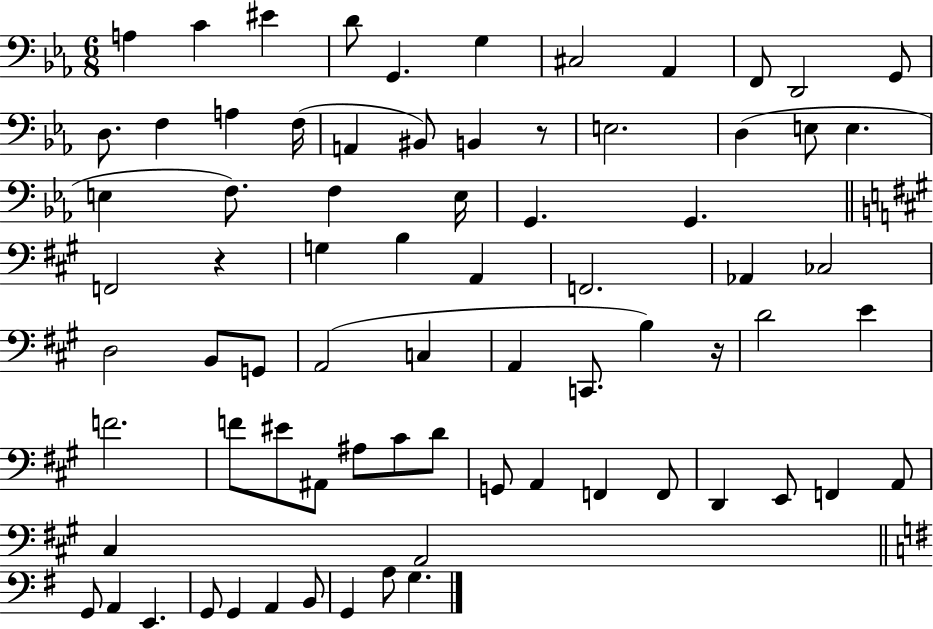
{
  \clef bass
  \numericTimeSignature
  \time 6/8
  \key ees \major
  a4 c'4 eis'4 | d'8 g,4. g4 | cis2 aes,4 | f,8 d,2 g,8 | \break d8. f4 a4 f16( | a,4 bis,8) b,4 r8 | e2. | d4( e8 e4. | \break e4 f8.) f4 e16 | g,4. g,4. | \bar "||" \break \key a \major f,2 r4 | g4 b4 a,4 | f,2. | aes,4 ces2 | \break d2 b,8 g,8 | a,2( c4 | a,4 c,8. b4) r16 | d'2 e'4 | \break f'2. | f'8 eis'8 ais,8 ais8 cis'8 d'8 | g,8 a,4 f,4 f,8 | d,4 e,8 f,4 a,8 | \break cis4 a,2 | \bar "||" \break \key e \minor g,8 a,4 e,4. | g,8 g,4 a,4 b,8 | g,4 a8 g4. | \bar "|."
}